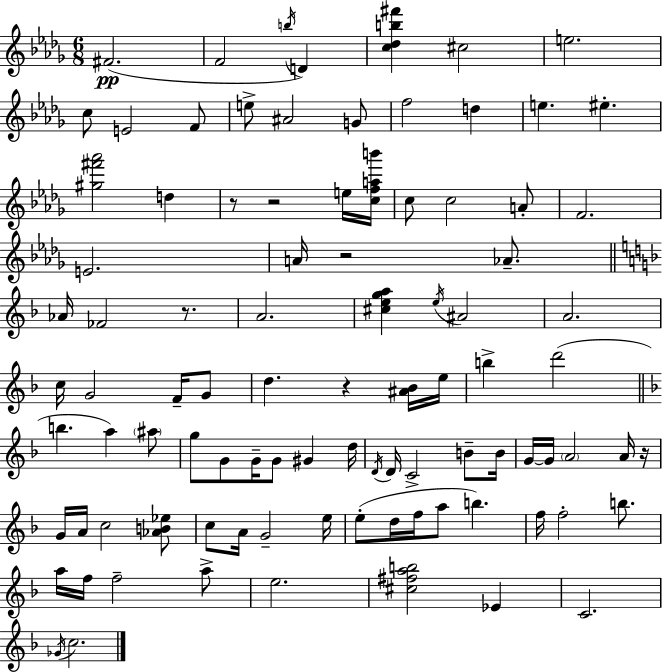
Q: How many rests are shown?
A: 6